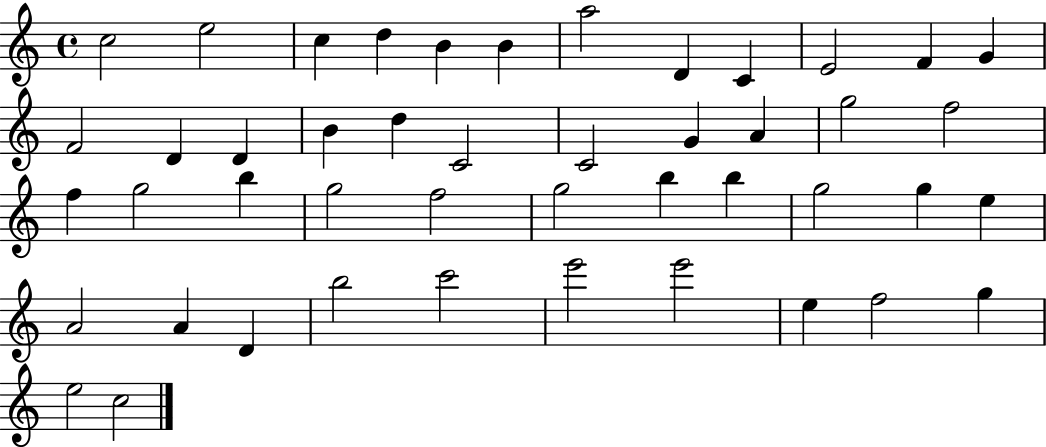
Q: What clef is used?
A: treble